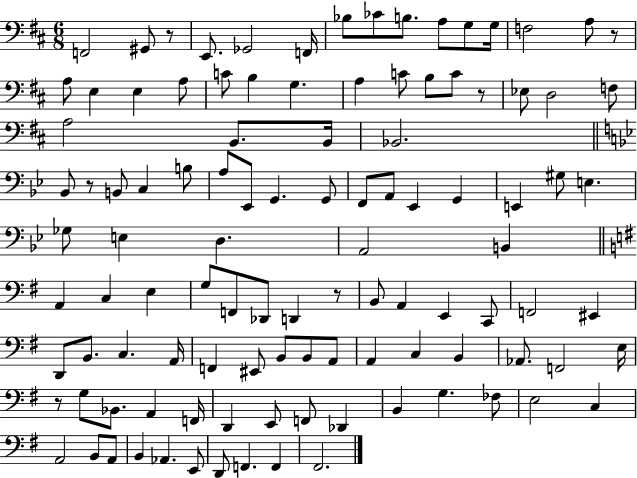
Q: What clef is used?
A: bass